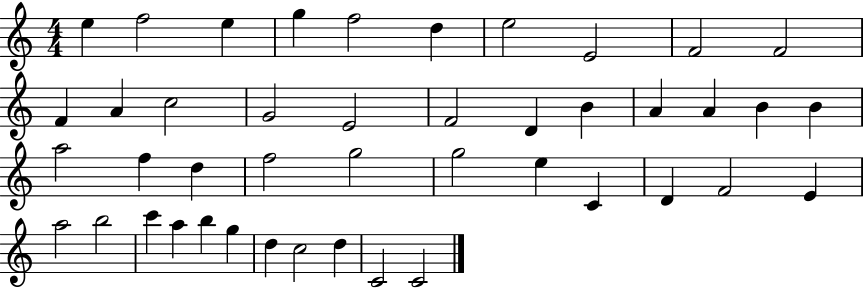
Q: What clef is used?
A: treble